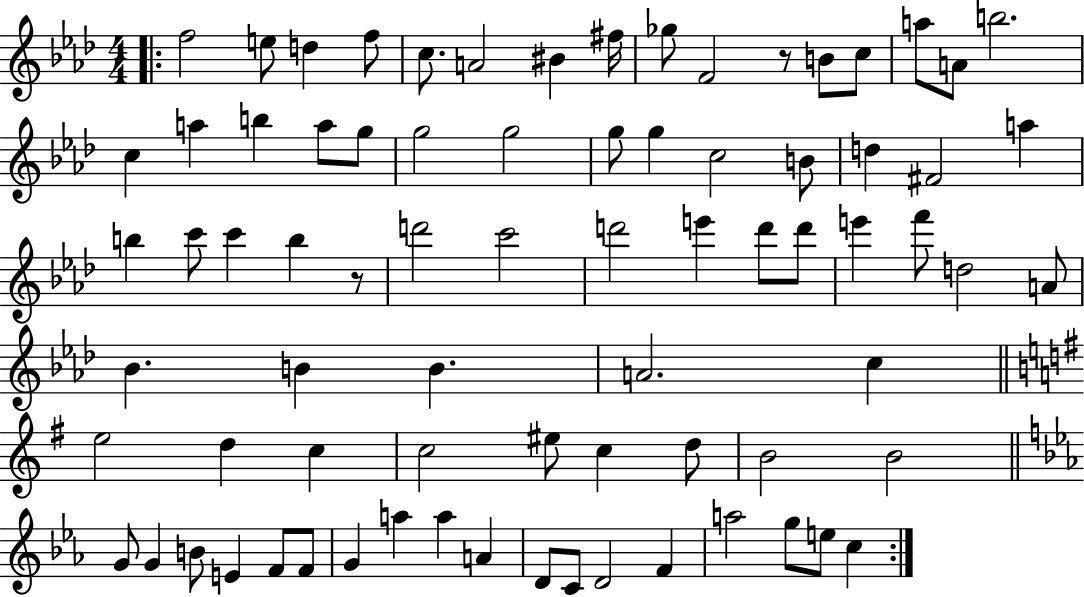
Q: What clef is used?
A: treble